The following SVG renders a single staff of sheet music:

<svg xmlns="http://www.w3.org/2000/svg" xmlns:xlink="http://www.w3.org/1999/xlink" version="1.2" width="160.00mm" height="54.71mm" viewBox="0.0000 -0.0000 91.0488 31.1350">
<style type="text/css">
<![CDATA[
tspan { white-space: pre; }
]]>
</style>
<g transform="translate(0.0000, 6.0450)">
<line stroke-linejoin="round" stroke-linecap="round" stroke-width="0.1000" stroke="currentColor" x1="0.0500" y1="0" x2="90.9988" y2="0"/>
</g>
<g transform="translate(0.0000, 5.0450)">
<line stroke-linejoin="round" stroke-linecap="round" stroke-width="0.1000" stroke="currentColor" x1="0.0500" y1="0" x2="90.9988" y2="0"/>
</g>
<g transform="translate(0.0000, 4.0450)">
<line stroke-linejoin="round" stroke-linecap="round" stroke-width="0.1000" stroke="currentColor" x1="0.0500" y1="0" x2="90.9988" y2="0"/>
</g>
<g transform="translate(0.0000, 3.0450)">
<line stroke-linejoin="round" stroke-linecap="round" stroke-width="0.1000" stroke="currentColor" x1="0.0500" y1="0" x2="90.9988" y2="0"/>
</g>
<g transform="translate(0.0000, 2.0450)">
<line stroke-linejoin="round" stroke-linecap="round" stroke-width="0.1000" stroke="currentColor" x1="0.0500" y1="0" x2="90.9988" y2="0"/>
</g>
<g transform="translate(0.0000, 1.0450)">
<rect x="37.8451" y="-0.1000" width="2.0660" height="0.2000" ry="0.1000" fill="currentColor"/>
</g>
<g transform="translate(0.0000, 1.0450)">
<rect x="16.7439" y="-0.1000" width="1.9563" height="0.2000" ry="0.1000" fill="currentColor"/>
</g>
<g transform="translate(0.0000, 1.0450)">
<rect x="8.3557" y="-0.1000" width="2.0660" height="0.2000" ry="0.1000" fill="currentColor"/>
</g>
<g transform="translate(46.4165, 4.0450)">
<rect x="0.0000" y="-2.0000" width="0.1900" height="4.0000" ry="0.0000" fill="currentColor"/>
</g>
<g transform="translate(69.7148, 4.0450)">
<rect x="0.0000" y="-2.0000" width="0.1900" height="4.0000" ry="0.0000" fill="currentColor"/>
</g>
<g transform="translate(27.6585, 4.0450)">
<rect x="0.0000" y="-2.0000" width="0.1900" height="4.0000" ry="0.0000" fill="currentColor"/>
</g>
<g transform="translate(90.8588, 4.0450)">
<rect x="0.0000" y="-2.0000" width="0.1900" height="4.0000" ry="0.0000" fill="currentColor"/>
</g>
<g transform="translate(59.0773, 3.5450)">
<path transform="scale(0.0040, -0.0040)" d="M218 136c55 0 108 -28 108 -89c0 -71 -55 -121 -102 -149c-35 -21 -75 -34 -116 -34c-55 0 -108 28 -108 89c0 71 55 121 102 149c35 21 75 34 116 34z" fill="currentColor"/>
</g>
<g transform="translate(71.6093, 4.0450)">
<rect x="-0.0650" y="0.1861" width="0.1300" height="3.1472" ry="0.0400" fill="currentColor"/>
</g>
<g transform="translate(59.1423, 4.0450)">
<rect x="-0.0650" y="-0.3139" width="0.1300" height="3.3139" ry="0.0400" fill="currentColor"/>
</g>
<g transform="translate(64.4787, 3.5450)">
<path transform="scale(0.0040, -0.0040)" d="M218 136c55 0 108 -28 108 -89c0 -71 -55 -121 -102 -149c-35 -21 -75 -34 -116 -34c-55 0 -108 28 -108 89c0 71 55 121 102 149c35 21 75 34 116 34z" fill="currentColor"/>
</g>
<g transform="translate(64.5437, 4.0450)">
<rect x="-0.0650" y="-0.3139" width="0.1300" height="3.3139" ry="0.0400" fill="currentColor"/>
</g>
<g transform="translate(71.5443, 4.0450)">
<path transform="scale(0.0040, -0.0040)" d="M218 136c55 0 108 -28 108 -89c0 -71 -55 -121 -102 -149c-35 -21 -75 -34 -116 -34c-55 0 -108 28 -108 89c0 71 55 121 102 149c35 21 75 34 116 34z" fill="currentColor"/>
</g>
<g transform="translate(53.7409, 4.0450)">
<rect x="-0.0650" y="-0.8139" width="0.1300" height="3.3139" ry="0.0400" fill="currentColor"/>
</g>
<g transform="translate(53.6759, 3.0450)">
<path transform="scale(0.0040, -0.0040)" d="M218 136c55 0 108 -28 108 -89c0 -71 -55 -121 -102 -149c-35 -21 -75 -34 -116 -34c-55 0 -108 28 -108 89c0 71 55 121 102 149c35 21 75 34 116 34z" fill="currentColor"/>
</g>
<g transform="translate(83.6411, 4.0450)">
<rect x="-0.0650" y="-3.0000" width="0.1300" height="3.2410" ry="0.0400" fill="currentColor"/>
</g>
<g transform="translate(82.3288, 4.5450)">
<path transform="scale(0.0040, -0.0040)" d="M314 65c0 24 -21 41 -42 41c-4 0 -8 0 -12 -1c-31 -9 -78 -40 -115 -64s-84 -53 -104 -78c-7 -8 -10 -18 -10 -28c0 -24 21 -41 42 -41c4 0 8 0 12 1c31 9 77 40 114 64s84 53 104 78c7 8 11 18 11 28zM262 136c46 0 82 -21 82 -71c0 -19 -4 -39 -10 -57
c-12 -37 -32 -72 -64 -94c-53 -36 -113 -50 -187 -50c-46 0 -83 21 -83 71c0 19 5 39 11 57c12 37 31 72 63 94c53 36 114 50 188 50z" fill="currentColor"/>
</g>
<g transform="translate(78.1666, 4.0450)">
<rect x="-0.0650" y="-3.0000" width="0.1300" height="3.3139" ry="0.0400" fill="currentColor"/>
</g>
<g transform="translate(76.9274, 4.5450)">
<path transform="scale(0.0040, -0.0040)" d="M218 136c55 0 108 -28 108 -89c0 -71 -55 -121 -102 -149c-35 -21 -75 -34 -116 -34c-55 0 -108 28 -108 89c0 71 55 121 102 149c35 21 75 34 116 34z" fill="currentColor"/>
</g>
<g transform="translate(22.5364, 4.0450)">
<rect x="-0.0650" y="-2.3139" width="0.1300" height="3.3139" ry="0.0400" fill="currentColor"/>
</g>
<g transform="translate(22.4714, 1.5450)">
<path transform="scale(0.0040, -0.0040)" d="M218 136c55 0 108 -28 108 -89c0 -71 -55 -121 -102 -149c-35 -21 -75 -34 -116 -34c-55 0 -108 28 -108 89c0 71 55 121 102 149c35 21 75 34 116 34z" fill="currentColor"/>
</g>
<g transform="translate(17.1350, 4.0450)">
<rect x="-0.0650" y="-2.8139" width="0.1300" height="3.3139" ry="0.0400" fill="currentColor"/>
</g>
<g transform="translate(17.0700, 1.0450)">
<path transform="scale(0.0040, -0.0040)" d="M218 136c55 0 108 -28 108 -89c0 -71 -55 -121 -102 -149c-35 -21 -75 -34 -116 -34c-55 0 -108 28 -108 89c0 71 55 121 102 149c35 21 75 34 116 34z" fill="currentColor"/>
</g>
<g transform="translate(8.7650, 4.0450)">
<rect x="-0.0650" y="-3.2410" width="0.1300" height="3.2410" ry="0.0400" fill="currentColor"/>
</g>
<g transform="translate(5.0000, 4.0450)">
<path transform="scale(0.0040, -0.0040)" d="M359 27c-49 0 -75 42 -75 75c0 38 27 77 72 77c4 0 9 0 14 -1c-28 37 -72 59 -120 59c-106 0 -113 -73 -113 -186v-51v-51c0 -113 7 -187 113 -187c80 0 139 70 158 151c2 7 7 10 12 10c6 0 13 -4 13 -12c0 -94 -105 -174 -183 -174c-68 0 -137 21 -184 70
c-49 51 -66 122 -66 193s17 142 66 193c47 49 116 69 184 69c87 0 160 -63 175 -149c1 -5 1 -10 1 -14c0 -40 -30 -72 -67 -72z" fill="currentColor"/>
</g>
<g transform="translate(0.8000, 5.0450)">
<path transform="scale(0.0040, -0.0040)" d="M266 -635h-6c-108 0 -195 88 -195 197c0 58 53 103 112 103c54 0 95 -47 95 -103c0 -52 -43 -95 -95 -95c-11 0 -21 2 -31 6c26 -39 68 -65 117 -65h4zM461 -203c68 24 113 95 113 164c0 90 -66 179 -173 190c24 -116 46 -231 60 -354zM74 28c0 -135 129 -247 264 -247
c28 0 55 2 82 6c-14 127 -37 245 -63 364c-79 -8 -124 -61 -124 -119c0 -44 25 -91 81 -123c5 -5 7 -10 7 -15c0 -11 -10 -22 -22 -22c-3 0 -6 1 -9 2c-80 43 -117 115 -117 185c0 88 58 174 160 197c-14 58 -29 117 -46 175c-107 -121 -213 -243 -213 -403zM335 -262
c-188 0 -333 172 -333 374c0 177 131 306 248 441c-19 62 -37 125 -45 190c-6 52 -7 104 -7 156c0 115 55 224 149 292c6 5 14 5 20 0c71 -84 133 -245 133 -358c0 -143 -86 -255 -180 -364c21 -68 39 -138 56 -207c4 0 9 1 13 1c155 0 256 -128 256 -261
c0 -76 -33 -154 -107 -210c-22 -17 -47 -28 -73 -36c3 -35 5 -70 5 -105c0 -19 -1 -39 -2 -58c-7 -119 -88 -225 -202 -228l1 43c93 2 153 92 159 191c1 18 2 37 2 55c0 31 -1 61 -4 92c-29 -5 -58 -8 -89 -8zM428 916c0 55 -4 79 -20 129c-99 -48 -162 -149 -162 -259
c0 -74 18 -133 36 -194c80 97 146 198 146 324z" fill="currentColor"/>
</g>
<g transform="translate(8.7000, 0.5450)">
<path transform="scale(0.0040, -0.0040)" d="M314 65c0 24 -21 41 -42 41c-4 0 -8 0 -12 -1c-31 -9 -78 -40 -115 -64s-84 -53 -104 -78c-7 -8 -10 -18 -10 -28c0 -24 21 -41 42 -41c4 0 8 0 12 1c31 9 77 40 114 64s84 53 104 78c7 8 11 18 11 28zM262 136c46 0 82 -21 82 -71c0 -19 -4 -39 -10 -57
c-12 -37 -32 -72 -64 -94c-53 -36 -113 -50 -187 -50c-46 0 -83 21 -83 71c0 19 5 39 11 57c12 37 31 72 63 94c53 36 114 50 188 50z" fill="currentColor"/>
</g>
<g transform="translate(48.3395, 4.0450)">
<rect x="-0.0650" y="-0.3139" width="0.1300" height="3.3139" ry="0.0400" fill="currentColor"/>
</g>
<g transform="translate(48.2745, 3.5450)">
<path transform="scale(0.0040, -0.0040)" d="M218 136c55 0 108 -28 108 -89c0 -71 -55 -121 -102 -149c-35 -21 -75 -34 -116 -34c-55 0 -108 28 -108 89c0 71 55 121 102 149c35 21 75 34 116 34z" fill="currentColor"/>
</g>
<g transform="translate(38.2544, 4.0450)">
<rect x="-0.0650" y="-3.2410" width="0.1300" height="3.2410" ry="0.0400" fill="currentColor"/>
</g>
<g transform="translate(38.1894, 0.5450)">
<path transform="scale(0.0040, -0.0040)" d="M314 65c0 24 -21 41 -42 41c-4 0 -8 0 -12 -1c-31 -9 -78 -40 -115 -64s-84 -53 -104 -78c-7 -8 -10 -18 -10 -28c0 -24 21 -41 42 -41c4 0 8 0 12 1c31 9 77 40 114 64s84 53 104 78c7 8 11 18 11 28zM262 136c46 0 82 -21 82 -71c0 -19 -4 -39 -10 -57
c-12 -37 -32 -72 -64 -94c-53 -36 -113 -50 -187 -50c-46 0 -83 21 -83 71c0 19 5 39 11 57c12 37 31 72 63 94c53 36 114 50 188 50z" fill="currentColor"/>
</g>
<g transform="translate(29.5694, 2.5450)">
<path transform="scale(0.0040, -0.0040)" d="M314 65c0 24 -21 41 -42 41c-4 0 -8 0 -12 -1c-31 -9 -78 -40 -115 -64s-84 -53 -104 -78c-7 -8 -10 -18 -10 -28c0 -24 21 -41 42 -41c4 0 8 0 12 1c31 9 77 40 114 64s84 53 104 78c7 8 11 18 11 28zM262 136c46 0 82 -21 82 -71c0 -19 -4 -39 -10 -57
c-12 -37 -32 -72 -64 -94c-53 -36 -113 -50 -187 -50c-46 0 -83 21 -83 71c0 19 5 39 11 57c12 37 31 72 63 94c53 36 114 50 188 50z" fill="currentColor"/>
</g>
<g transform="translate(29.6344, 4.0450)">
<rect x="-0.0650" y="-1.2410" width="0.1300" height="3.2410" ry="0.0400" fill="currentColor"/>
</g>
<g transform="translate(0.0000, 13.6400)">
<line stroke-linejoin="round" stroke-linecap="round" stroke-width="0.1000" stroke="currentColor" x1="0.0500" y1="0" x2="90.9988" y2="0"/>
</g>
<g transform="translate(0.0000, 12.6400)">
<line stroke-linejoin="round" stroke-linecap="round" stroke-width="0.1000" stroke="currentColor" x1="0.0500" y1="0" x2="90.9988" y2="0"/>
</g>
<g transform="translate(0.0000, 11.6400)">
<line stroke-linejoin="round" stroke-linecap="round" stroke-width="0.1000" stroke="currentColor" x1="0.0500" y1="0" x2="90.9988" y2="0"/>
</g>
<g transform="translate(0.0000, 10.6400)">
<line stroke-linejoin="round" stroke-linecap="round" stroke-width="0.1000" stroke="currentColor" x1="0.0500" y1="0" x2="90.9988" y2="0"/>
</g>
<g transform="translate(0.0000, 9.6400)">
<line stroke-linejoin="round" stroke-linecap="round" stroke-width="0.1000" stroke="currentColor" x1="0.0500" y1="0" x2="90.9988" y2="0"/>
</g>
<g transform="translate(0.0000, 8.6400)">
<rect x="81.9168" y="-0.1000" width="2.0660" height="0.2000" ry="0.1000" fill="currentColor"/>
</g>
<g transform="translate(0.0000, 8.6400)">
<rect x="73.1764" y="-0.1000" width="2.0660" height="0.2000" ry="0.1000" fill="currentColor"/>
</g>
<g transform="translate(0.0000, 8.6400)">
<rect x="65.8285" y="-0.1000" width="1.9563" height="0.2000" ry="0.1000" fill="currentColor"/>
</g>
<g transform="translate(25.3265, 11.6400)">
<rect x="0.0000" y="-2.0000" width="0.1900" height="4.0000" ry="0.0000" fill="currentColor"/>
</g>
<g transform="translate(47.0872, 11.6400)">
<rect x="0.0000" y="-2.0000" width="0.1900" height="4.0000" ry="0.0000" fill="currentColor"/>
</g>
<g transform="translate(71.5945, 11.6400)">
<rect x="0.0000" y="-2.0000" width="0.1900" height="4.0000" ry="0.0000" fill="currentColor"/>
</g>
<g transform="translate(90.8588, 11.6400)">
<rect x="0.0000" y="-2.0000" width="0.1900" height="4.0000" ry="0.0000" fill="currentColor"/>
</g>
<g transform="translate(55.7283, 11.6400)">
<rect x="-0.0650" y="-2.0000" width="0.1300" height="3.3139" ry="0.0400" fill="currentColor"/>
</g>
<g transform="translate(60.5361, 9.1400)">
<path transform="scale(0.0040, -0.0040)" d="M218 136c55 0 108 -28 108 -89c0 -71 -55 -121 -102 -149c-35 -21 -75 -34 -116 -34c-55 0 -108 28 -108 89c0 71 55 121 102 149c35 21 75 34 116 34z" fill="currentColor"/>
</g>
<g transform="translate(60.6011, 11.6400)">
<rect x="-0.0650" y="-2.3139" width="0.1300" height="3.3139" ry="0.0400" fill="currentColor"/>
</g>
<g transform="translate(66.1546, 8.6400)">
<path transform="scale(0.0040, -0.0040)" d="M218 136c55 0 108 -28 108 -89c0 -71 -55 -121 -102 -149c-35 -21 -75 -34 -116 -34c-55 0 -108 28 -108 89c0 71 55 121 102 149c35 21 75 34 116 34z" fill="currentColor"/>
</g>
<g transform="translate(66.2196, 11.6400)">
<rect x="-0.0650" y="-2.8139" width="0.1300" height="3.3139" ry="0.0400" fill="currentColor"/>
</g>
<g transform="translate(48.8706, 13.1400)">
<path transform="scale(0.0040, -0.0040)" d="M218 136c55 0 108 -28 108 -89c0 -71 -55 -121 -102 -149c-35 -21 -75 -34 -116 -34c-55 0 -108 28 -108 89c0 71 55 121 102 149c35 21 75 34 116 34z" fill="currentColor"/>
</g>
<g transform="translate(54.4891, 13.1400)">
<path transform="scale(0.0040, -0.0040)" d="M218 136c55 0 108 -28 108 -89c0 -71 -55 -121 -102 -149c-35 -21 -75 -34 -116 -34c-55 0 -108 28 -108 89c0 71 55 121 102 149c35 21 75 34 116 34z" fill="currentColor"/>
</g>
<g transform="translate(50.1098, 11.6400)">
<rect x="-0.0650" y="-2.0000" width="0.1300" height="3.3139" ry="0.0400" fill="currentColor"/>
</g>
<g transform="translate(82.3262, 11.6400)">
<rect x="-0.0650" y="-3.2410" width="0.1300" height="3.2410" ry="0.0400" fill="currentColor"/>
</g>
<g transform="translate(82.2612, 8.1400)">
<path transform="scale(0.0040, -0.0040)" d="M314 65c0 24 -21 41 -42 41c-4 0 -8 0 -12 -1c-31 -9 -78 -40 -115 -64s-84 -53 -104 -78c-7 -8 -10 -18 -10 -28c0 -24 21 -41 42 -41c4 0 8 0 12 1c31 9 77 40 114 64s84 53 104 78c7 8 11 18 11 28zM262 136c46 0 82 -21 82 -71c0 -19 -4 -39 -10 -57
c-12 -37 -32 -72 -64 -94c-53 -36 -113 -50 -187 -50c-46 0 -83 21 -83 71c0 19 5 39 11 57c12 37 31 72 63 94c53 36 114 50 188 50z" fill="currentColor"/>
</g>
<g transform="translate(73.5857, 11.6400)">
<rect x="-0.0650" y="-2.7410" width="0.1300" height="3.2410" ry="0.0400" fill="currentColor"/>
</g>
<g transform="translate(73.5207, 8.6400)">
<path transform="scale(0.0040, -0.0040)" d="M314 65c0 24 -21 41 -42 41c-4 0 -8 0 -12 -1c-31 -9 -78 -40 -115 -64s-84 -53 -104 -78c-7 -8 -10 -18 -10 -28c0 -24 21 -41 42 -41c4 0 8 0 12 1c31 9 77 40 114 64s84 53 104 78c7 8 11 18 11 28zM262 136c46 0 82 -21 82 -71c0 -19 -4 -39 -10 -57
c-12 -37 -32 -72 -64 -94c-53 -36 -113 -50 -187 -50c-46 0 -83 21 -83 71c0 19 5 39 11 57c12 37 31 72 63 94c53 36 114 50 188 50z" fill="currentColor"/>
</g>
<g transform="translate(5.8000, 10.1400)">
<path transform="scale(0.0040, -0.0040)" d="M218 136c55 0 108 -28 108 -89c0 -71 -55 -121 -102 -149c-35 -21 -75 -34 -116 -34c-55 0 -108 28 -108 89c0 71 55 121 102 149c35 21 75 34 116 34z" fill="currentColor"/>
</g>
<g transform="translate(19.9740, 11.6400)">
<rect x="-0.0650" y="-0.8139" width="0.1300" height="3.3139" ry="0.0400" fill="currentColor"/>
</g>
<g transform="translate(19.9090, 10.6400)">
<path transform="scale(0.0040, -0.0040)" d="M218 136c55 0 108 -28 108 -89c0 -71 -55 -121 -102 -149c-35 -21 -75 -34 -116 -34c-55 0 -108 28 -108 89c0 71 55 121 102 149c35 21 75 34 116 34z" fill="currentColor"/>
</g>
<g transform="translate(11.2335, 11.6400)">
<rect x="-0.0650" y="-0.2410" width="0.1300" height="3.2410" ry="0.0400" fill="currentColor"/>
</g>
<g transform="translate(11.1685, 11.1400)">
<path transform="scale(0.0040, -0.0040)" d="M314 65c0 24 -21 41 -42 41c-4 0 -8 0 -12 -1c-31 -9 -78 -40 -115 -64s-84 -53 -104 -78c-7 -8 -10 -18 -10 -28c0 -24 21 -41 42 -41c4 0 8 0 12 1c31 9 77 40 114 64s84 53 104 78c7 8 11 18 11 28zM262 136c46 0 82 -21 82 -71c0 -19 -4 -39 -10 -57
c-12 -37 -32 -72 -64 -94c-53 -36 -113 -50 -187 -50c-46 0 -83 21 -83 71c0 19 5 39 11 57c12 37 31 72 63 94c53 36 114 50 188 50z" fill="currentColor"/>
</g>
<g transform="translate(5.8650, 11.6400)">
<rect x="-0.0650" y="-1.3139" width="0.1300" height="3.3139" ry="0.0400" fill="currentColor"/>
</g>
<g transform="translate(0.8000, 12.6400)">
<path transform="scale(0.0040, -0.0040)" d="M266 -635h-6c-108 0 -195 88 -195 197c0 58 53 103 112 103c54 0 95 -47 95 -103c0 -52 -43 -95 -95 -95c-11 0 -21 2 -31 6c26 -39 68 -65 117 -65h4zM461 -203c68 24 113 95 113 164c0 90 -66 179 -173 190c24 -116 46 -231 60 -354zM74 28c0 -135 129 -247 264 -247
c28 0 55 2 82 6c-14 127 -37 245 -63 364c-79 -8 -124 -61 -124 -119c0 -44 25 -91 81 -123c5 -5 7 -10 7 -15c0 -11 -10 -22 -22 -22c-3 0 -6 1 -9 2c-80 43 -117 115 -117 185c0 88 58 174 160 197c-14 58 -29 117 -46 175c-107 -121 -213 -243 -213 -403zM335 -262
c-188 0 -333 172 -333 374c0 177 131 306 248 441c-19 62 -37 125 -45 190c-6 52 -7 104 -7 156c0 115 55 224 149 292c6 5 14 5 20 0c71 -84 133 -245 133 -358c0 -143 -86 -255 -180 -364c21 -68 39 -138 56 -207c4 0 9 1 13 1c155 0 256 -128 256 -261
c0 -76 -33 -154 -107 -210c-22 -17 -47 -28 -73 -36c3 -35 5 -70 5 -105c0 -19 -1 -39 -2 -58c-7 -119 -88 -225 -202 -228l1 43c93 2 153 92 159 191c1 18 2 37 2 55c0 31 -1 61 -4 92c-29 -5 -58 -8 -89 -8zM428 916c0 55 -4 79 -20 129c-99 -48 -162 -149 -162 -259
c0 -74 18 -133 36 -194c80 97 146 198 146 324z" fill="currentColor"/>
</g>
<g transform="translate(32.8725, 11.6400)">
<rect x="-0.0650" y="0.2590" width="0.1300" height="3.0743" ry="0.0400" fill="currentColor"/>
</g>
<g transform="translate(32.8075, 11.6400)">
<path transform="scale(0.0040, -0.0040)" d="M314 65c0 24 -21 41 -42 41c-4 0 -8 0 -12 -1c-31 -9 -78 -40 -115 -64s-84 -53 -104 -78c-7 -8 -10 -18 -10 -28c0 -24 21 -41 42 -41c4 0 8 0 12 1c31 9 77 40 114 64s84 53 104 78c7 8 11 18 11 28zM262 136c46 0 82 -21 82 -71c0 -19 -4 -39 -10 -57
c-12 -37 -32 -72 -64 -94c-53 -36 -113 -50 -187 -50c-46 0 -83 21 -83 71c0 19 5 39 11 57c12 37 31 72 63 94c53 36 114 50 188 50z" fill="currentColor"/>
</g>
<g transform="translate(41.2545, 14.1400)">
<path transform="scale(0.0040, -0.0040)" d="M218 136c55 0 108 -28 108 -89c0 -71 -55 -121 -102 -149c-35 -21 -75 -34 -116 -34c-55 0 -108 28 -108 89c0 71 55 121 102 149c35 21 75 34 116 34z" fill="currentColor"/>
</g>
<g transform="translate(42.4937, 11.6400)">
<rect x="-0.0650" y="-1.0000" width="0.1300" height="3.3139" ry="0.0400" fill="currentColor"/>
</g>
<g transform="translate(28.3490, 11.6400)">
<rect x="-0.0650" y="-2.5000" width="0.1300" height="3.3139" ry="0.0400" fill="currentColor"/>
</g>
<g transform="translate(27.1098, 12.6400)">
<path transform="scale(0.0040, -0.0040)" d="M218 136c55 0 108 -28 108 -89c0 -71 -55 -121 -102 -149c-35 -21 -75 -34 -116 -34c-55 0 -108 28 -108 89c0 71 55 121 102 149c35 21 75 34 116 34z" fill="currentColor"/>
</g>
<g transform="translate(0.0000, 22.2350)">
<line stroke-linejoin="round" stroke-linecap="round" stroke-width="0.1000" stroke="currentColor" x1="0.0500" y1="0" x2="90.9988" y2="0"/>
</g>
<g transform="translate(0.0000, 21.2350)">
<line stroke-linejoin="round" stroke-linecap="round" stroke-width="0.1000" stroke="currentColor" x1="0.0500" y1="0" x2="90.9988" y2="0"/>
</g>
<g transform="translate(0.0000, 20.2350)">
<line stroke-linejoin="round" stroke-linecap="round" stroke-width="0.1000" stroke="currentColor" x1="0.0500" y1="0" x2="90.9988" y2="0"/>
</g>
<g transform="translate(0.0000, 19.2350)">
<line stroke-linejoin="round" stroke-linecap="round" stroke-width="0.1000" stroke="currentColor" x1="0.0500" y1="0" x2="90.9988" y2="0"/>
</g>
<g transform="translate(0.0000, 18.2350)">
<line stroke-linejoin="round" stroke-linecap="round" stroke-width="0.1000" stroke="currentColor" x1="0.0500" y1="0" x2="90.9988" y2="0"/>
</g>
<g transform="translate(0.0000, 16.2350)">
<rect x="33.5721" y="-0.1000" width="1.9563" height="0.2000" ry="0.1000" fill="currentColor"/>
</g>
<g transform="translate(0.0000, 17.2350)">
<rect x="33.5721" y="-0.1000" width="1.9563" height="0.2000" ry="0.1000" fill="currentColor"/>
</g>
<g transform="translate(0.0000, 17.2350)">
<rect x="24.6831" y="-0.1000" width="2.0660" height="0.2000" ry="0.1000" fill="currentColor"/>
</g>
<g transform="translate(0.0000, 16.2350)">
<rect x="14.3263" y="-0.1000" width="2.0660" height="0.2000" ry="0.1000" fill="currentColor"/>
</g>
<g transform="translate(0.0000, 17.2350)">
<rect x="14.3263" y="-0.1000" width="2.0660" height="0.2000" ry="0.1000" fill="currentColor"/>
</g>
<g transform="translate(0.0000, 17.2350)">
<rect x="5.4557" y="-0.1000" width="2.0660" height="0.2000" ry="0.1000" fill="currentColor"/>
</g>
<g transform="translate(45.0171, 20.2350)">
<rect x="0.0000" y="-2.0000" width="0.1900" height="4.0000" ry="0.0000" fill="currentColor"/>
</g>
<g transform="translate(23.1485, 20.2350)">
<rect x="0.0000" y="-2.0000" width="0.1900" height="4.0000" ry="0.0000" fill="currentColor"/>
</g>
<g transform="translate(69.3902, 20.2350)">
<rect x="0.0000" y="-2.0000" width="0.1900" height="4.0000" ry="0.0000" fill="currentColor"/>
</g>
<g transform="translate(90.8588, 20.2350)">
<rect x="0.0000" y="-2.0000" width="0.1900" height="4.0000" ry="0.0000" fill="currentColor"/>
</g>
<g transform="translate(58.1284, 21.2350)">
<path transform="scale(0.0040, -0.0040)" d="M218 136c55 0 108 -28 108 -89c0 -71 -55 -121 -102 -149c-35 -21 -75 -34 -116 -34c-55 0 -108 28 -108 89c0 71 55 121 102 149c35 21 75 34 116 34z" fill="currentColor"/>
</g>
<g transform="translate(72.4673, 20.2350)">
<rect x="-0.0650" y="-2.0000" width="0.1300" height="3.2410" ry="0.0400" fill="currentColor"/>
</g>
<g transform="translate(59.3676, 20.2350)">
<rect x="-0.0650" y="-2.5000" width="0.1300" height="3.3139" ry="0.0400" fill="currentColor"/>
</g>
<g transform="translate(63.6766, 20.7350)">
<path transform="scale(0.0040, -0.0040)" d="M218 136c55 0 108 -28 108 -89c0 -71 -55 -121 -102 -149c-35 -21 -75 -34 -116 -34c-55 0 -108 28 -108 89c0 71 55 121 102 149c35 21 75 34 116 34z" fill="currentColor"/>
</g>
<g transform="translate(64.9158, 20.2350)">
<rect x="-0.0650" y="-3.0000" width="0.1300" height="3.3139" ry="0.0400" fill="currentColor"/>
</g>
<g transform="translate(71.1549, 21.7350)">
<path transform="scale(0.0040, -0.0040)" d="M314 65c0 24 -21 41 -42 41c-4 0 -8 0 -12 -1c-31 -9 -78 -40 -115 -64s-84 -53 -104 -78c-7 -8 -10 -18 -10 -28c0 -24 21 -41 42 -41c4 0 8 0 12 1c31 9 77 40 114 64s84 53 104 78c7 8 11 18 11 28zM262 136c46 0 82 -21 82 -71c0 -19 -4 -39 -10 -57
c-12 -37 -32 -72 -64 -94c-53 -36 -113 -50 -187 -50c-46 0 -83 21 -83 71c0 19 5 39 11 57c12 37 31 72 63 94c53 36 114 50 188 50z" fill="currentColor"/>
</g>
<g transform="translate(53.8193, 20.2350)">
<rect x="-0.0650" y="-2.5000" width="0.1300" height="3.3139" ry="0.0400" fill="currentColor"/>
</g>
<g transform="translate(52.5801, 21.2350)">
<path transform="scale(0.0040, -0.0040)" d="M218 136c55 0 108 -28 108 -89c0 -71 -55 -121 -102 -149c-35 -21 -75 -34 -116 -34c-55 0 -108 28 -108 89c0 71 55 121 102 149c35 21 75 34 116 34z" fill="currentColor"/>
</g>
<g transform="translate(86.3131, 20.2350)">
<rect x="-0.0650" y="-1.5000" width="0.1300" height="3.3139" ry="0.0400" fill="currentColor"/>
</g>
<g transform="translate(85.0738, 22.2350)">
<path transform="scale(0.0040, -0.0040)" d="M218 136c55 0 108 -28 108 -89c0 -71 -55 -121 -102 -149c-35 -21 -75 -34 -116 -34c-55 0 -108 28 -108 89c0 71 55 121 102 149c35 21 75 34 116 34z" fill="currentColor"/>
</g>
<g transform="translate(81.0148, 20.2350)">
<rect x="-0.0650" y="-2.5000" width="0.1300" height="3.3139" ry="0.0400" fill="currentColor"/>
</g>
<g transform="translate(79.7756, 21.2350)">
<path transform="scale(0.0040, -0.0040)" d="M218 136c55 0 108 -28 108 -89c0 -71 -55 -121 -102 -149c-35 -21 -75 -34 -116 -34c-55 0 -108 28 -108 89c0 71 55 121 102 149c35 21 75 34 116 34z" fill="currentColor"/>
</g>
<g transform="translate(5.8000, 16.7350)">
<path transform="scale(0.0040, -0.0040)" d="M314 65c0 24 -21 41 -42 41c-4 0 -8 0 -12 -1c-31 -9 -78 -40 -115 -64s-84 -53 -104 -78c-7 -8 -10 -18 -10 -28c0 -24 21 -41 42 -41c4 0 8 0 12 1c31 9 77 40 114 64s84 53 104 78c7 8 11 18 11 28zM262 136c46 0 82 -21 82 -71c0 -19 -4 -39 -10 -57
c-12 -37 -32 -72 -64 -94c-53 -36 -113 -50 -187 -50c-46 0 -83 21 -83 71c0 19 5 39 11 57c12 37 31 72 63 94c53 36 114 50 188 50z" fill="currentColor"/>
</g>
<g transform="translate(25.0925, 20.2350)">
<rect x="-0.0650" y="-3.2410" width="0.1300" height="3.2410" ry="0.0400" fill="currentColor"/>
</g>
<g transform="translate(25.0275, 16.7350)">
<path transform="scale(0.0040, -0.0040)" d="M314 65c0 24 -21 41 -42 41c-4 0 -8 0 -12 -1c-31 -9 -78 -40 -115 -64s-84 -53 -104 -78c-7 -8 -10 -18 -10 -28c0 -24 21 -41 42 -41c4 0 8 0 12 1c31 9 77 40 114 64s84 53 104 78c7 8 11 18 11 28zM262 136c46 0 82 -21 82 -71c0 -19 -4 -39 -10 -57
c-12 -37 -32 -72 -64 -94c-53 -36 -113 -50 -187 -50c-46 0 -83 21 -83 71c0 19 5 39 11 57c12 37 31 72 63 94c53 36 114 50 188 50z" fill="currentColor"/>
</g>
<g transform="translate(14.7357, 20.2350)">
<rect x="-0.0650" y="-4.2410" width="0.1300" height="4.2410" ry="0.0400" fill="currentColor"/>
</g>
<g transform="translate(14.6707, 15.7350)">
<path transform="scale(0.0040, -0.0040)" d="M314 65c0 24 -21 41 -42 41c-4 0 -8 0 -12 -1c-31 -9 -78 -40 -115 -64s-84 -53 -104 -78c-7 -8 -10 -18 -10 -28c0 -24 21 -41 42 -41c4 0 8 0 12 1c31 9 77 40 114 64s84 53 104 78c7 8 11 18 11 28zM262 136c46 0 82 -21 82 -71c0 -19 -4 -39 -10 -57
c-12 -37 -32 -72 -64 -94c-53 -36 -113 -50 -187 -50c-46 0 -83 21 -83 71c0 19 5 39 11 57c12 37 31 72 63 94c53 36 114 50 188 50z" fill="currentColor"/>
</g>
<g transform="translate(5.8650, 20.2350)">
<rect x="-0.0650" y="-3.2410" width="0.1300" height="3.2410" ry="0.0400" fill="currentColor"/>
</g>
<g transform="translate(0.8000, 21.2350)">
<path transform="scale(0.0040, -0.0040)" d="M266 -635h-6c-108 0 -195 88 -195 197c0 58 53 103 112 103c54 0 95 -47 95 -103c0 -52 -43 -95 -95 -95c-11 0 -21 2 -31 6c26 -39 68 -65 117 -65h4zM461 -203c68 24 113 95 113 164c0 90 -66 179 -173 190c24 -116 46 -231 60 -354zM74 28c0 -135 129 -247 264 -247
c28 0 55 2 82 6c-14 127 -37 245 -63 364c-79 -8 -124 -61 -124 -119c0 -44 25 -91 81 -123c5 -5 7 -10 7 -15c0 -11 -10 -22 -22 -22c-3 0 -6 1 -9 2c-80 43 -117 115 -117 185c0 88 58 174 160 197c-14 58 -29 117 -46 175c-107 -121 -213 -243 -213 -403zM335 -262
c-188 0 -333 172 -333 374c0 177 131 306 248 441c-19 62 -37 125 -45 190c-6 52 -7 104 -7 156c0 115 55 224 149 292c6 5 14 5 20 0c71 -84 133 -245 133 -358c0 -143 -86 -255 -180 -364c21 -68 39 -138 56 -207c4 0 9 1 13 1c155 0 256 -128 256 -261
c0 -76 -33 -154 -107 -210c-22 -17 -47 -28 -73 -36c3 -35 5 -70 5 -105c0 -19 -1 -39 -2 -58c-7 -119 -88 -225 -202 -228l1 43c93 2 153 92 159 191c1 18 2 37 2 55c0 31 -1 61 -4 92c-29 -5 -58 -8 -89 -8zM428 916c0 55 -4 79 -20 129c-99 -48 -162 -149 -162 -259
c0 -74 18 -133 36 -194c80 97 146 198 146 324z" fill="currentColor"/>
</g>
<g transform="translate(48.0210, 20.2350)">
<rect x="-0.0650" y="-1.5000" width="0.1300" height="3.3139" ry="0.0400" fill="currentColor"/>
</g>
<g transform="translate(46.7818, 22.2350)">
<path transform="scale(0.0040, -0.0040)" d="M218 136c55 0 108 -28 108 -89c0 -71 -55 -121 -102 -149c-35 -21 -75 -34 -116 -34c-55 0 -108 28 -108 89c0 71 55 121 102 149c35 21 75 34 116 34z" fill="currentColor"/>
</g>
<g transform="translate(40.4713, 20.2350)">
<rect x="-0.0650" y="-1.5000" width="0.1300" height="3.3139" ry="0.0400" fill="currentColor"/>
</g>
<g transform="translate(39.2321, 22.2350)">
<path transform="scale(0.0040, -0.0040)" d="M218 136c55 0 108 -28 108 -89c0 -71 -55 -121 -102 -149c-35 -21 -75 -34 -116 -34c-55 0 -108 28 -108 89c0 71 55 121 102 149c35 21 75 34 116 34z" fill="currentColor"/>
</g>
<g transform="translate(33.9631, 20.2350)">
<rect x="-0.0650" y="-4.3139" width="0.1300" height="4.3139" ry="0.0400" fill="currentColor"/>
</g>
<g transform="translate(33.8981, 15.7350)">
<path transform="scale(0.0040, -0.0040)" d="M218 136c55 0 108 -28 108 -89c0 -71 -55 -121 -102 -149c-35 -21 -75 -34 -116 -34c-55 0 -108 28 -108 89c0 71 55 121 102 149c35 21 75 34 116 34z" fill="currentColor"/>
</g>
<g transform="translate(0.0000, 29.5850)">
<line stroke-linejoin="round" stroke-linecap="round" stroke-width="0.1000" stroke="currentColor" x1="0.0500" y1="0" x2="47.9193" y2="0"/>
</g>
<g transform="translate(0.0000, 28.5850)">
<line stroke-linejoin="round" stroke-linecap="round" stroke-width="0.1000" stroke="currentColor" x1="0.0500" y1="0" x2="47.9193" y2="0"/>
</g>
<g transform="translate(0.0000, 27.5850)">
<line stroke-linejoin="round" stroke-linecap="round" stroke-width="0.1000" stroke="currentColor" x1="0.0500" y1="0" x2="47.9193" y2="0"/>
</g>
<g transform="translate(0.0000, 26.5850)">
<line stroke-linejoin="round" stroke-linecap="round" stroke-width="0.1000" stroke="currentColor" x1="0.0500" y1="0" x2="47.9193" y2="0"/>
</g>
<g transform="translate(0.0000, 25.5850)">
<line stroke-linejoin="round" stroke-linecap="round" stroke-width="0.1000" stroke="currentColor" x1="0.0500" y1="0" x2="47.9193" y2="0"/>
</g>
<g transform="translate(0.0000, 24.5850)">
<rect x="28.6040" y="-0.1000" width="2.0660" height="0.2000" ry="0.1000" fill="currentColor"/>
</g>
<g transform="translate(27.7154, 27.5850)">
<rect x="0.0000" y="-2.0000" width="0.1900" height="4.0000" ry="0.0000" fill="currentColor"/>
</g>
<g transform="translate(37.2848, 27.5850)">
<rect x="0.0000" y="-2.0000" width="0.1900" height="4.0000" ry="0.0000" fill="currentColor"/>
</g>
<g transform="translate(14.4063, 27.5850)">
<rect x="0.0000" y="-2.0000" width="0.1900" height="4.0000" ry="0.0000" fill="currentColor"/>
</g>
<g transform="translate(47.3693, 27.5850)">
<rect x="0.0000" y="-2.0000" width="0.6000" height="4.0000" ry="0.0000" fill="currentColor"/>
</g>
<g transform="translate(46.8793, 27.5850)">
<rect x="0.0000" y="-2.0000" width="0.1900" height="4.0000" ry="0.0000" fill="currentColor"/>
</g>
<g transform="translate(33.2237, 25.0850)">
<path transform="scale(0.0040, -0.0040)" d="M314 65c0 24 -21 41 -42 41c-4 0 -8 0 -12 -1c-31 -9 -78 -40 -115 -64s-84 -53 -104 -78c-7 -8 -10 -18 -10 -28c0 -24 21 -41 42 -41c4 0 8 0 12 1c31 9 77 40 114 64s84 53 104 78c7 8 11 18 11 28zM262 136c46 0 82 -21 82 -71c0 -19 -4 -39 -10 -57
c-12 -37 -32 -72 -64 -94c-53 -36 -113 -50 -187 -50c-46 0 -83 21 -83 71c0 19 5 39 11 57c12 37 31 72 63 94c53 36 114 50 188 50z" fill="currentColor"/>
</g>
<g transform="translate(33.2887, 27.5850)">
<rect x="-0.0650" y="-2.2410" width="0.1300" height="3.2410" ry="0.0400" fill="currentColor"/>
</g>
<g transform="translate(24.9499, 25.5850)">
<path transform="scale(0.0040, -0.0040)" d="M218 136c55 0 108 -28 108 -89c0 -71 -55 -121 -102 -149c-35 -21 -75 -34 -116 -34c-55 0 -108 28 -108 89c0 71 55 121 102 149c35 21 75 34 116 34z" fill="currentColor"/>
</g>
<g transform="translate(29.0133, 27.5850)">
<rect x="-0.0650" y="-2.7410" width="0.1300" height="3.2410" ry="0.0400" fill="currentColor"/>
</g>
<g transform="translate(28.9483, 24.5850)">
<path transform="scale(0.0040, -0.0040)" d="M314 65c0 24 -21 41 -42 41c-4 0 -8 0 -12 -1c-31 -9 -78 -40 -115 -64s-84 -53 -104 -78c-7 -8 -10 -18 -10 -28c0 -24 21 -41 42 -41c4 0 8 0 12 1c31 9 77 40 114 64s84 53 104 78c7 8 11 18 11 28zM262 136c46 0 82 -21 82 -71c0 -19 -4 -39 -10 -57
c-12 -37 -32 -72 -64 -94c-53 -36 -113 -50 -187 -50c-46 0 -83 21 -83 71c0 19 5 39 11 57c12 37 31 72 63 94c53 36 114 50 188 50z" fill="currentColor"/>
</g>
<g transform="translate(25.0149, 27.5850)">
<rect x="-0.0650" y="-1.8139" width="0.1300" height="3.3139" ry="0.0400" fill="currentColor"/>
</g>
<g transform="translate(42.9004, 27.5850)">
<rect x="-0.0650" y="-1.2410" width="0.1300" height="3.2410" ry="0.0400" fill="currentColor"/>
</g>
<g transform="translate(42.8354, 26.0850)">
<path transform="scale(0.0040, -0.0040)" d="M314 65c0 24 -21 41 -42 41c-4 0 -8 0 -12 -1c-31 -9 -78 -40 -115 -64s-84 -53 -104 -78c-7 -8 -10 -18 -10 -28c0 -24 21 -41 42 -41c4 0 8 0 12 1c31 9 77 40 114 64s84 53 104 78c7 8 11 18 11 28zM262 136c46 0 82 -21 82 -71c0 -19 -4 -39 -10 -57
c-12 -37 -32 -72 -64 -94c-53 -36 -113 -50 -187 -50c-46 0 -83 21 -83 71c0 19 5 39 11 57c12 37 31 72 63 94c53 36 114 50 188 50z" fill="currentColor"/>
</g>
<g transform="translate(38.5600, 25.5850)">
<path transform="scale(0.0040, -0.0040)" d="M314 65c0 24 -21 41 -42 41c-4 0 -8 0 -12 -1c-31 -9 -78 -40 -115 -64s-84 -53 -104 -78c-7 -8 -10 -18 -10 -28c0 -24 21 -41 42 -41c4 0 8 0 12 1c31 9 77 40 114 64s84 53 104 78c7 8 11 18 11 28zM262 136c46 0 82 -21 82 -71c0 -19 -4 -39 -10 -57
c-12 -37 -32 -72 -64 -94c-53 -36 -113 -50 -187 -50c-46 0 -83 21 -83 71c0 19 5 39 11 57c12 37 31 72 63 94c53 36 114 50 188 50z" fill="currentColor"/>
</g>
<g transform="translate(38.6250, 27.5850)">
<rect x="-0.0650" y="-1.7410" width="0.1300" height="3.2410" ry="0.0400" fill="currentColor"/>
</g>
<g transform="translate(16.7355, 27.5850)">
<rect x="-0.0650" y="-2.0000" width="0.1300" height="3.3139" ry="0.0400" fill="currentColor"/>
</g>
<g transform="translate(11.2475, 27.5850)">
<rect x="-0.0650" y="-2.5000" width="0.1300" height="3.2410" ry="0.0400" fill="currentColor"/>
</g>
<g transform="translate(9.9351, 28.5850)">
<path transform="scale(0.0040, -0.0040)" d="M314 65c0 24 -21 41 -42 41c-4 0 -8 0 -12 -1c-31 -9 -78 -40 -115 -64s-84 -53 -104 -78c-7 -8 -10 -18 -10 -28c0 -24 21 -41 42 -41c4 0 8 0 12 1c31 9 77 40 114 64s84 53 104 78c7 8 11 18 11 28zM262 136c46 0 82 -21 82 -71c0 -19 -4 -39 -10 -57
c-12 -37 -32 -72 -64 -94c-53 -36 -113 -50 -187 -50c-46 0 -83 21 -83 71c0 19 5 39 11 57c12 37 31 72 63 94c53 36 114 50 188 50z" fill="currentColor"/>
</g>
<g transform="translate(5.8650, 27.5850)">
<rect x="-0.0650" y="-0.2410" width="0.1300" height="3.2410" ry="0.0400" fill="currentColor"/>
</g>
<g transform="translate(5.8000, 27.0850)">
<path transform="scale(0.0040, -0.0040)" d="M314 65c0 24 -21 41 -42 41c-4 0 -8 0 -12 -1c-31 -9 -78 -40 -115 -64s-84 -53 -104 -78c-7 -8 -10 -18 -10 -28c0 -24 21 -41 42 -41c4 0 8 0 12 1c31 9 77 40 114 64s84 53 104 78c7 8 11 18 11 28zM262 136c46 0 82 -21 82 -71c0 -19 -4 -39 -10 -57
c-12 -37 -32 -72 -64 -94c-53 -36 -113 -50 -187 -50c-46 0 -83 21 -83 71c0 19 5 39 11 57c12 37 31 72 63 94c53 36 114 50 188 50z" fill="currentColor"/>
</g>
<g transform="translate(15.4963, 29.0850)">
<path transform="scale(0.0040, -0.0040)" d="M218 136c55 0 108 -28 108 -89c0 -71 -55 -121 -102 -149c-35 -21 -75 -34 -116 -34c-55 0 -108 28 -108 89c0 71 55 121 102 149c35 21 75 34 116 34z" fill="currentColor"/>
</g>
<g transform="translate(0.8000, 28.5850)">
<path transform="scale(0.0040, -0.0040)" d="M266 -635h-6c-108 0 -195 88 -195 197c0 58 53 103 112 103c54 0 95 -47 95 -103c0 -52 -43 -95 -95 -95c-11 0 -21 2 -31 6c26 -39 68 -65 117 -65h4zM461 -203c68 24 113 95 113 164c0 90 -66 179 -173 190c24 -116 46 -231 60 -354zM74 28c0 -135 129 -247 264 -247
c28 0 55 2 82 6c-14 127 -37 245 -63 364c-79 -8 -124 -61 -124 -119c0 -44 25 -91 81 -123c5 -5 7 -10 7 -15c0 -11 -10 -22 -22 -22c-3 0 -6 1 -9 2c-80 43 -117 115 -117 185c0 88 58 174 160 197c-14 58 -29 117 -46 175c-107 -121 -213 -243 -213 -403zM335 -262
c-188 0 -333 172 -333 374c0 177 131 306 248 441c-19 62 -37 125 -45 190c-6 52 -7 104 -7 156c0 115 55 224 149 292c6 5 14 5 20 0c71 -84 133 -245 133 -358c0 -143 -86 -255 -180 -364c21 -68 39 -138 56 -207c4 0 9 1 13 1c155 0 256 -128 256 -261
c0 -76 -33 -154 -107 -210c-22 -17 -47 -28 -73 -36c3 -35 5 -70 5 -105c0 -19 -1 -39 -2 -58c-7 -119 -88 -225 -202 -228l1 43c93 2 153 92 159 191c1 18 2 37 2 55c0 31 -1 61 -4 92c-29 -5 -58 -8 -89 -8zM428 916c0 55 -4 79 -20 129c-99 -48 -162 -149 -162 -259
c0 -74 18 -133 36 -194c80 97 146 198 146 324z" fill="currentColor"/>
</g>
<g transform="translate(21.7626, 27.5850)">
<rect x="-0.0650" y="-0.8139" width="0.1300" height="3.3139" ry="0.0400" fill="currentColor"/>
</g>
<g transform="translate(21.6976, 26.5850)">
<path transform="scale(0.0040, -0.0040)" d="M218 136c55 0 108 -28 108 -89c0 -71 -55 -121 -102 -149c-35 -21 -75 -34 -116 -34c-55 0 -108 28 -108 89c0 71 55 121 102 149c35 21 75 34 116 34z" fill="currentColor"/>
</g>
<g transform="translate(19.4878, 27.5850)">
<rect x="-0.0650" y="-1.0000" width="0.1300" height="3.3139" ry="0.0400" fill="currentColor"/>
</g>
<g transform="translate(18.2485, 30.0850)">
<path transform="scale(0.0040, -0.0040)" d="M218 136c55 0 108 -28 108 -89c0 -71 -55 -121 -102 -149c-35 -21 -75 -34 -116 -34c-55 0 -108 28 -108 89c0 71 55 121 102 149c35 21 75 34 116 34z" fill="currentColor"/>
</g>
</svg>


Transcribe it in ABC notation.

X:1
T:
M:C
L:1/8
K:C
b4 a2 g2 | e4 b4 | c2 d2 c2 c2 | B2 A2 A4 |
e2 c4 d2 | G2 B4 D2 | F2 F2 g2 a2 | a4 b4 |
b4 d'4 | b4 d'2 E2 | E2 G2 G2 A2 | F4 G2 E2 |
c4 G4 | F2 D2 d2 f2 | a4 g4 | f4 e4 |]